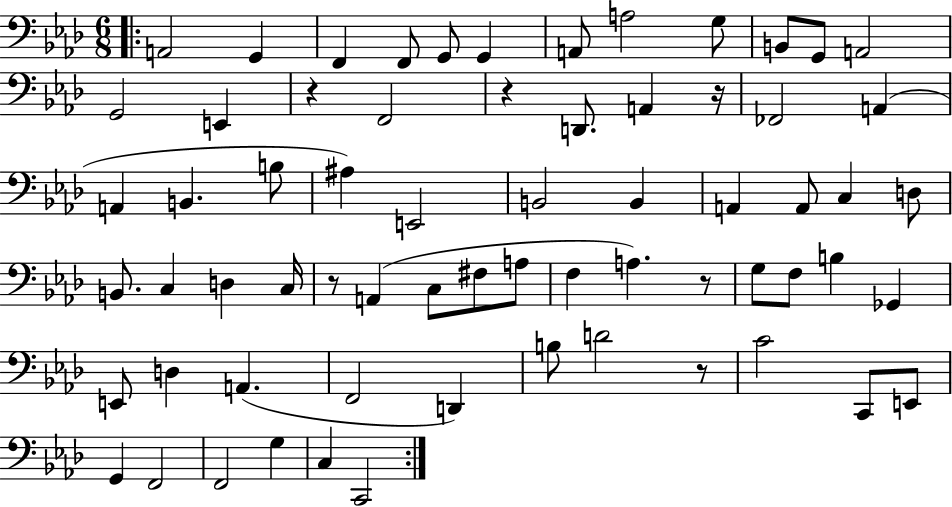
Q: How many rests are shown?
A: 6